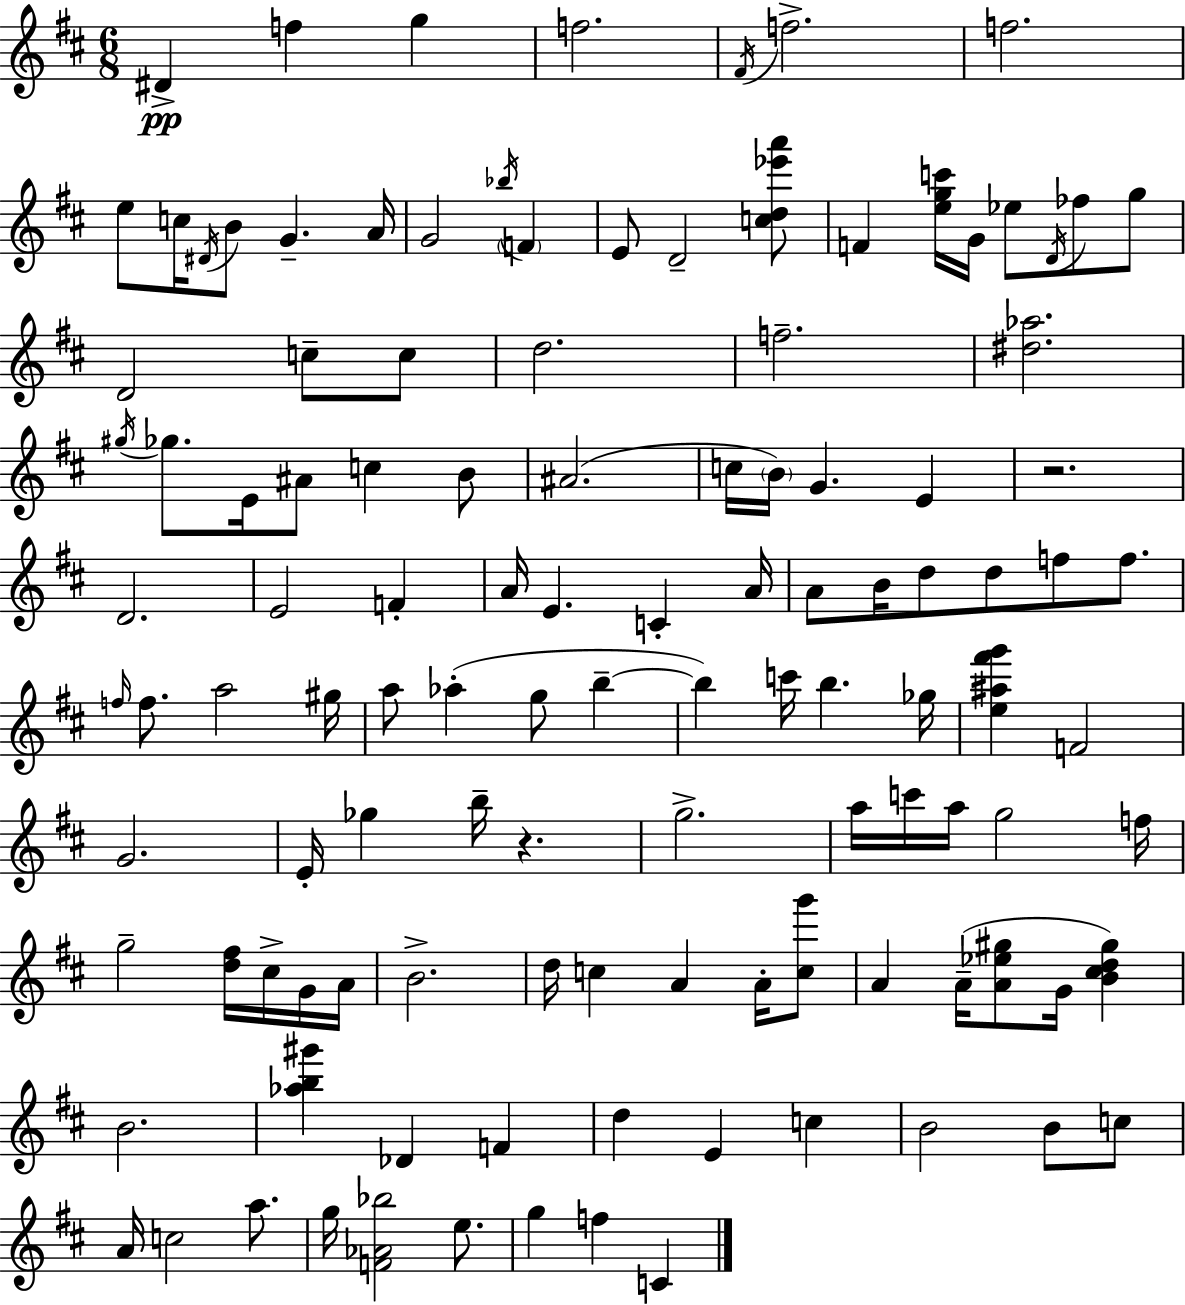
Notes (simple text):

D#4/q F5/q G5/q F5/h. {F#4/s} F5/h. F5/h. E5/e C5/s {D#4/s} B4/e G4/q. A4/s G4/h {Bb5/s} F4/q E4/e D4/h [C5,D5,Eb6,A6]/e F4/q [E5,G5,C6]/s G4/s Eb5/e {D4/s} Fb5/e G5/e D4/h C5/e C5/e D5/h. F5/h. [D#5,Ab5]/h. {G#5/s} Gb5/e. E4/s A#4/e C5/q B4/e A#4/h. C5/s B4/s G4/q. E4/q R/h. D4/h. E4/h F4/q A4/s E4/q. C4/q A4/s A4/e B4/s D5/e D5/e F5/e F5/e. {F5/s} F5/e. A5/h G#5/s A5/e Ab5/q G5/e B5/q B5/q C6/s B5/q. Gb5/s [E5,A#5,F#6,G6]/q F4/h G4/h. E4/s Gb5/q B5/s R/q. G5/h. A5/s C6/s A5/s G5/h F5/s G5/h [D5,F#5]/s C#5/s G4/s A4/s B4/h. D5/s C5/q A4/q A4/s [C5,G6]/e A4/q A4/s [A4,Eb5,G#5]/e G4/s [B4,C#5,D5,G#5]/q B4/h. [Ab5,B5,G#6]/q Db4/q F4/q D5/q E4/q C5/q B4/h B4/e C5/e A4/s C5/h A5/e. G5/s [F4,Ab4,Bb5]/h E5/e. G5/q F5/q C4/q